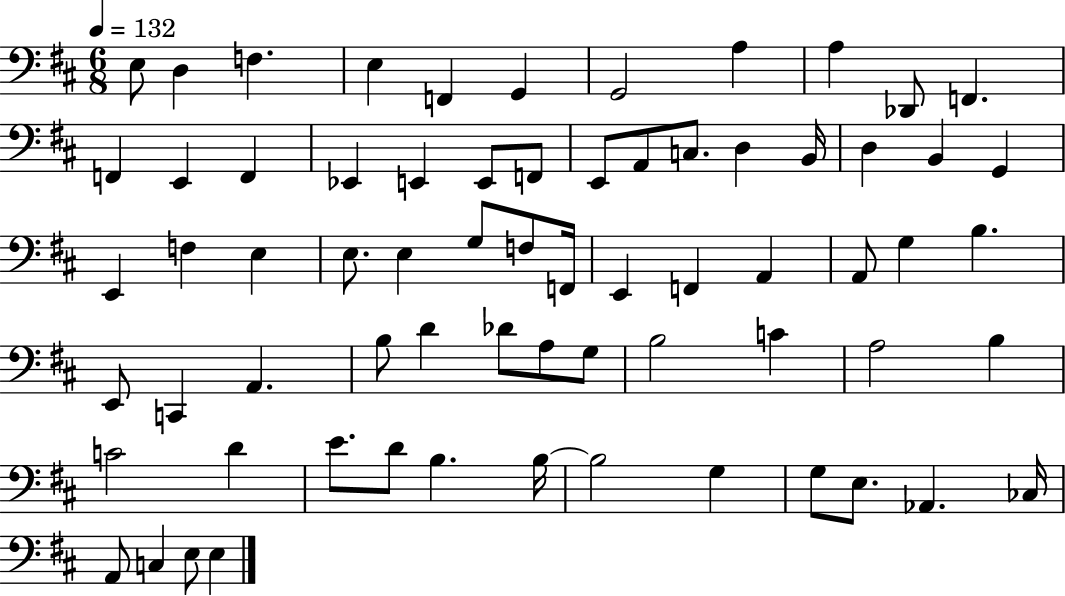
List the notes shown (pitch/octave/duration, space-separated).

E3/e D3/q F3/q. E3/q F2/q G2/q G2/h A3/q A3/q Db2/e F2/q. F2/q E2/q F2/q Eb2/q E2/q E2/e F2/e E2/e A2/e C3/e. D3/q B2/s D3/q B2/q G2/q E2/q F3/q E3/q E3/e. E3/q G3/e F3/e F2/s E2/q F2/q A2/q A2/e G3/q B3/q. E2/e C2/q A2/q. B3/e D4/q Db4/e A3/e G3/e B3/h C4/q A3/h B3/q C4/h D4/q E4/e. D4/e B3/q. B3/s B3/h G3/q G3/e E3/e. Ab2/q. Cb3/s A2/e C3/q E3/e E3/q